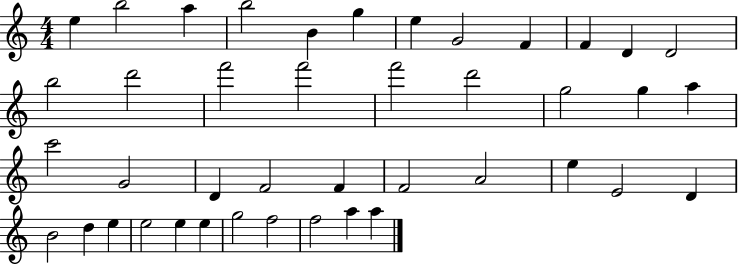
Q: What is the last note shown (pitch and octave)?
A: A5